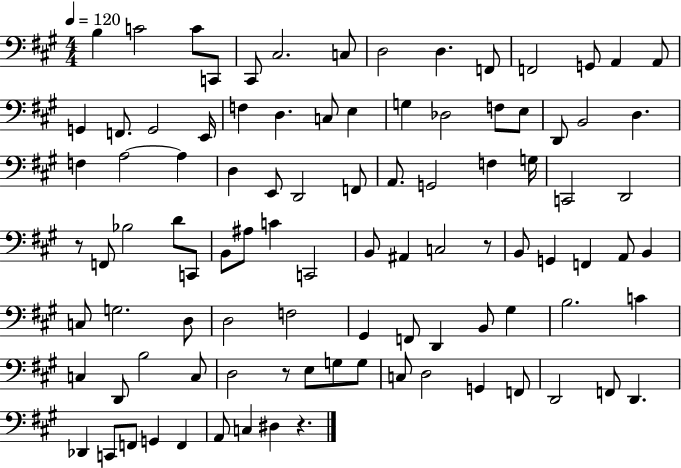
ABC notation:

X:1
T:
M:4/4
L:1/8
Q:1/4=120
K:A clef=bass
B,2 =C4 =C =C,, | C,, C,6 =C, | D,4 D,3 =F,, | =F,,4 =G,, A,,2 A,, |
=G,,2 =F,,3/2 =G,,4 E,,/2 | =F,2 D,3 =C, E,2 | =G,2 _D,4 =F, E, | D,, B,,4 D,3 |
=F,2 A,4- A,2 | D,2 E,, D,,4 =F,, | A,,3/2 =G,,4 =F,2 =G,/2 | =C,,4 D,,4 |
z =F,, _B,4 D =C,, | B,, ^A, =C2 =C,,4 | B,, ^A,,2 =C,4 z | B,, =G,,2 =F,,2 A,, B,,2 |
=C, =G,6 D, | D,4 =F,4 | G,,2 =F,, D,,2 B,, G,2 | B,6 =C2 |
=C,2 D,, B,4 =C, | D,4 z E, =G, =G, | =C, D,4 =G,,2 =F,, | D,,4 =F,, D,,3 |
_D,,2 =C,, =F,, =G,,2 =F,,2 | A,, =C,2 ^D,2 z3 |]